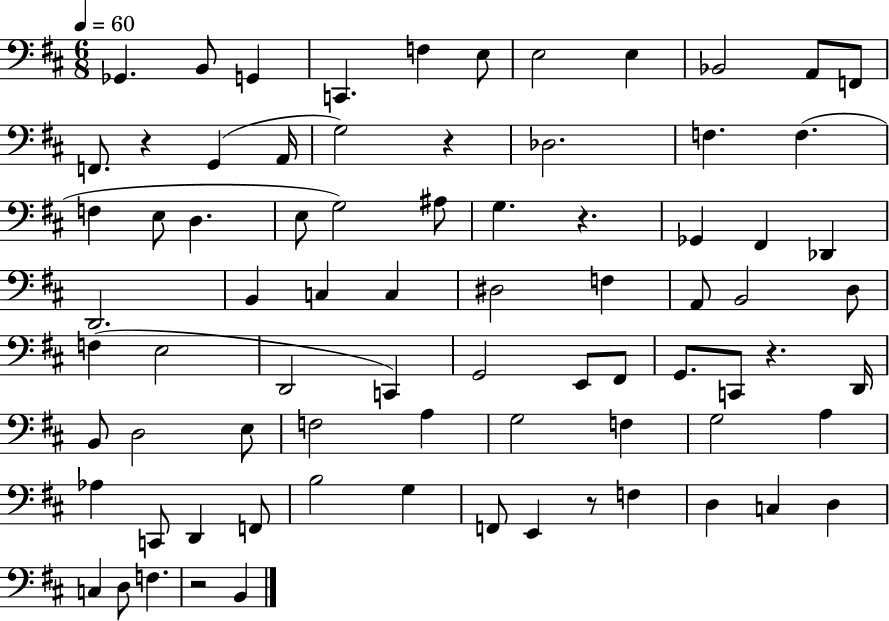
X:1
T:
M:6/8
L:1/8
Q:1/4=60
K:D clef=bass
_G,,3 B,, =G,,2 | =C,,3 =F,2 E, | E,4 E,2 | _B,,4 A,, =F,, |
=F,,3/2 z2 (G,,2 A,,/2 | G,4) z2 | _D,6 | =F,3 (=F,3 |
=F,2 E, D,3 | E, G,4) ^A, | G,3 z3 | _G,,2 F,,2 _D,,2 |
D,,6 | B,,2 =C,2 =C,2 | ^D,4 =F,2 | A,, B,,4 D, |
(=F,2 E,4 | D,,4 =C,,2) | G,,4 E,, F,, | G,,3/2 =C,, z3 D,,/2 |
B,, D,4 E, | =F,4 A,2 | G,4 =F,2 | G,4 A,2 |
_A,2 =C,, D,,2 =F,, | B,4 G,2 | =F,, E,,2 z =F,2 | D,2 =C,2 D,2 |
=C,2 D, =F,3 | z4 B,,2 |]